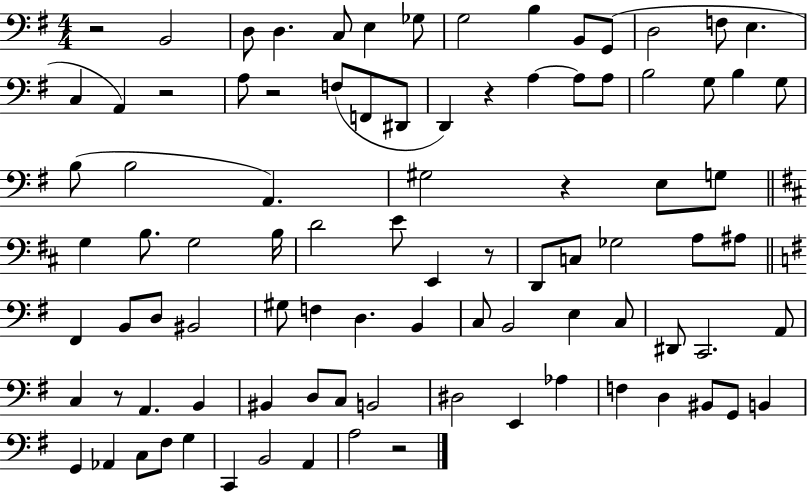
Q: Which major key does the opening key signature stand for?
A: G major